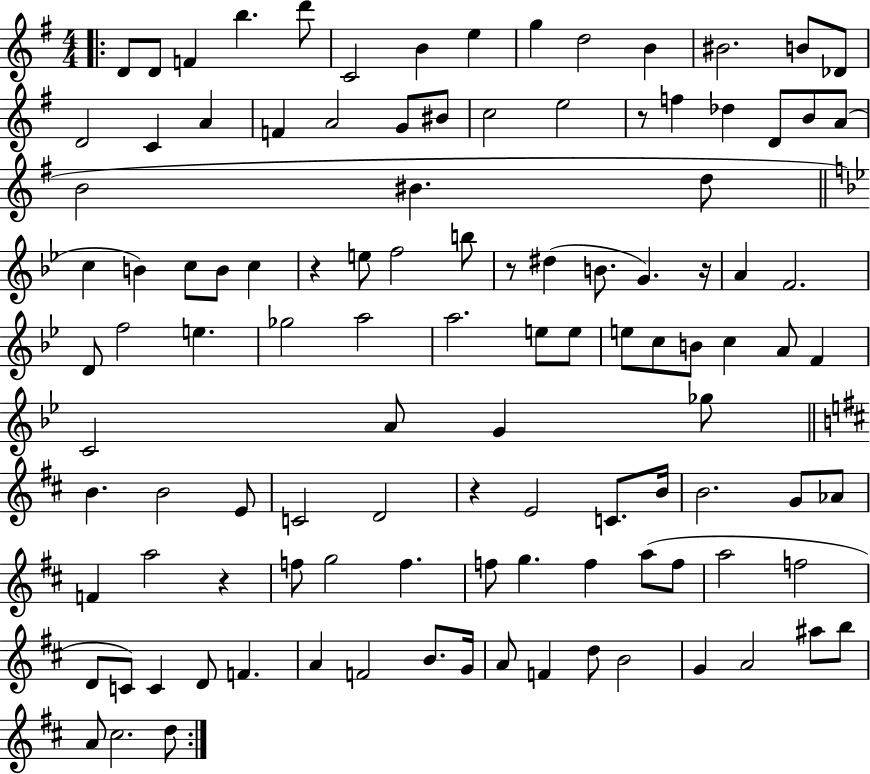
{
  \clef treble
  \numericTimeSignature
  \time 4/4
  \key g \major
  \repeat volta 2 { \bar ".|:" d'8 d'8 f'4 b''4. d'''8 | c'2 b'4 e''4 | g''4 d''2 b'4 | bis'2. b'8 des'8 | \break d'2 c'4 a'4 | f'4 a'2 g'8 bis'8 | c''2 e''2 | r8 f''4 des''4 d'8 b'8 a'8( | \break b'2 bis'4. d''8 | \bar "||" \break \key bes \major c''4 b'4) c''8 b'8 c''4 | r4 e''8 f''2 b''8 | r8 dis''4( b'8. g'4.) r16 | a'4 f'2. | \break d'8 f''2 e''4. | ges''2 a''2 | a''2. e''8 e''8 | e''8 c''8 b'8 c''4 a'8 f'4 | \break c'2 a'8 g'4 ges''8 | \bar "||" \break \key b \minor b'4. b'2 e'8 | c'2 d'2 | r4 e'2 c'8. b'16 | b'2. g'8 aes'8 | \break f'4 a''2 r4 | f''8 g''2 f''4. | f''8 g''4. f''4 a''8( f''8 | a''2 f''2 | \break d'8 c'8) c'4 d'8 f'4. | a'4 f'2 b'8. g'16 | a'8 f'4 d''8 b'2 | g'4 a'2 ais''8 b''8 | \break a'8 cis''2. d''8 | }
}